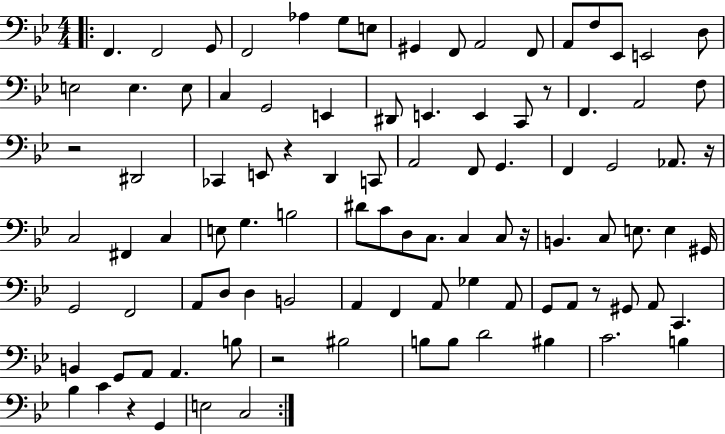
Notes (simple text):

F2/q. F2/h G2/e F2/h Ab3/q G3/e E3/e G#2/q F2/e A2/h F2/e A2/e F3/e Eb2/e E2/h D3/e E3/h E3/q. E3/e C3/q G2/h E2/q D#2/e E2/q. E2/q C2/e R/e F2/q. A2/h F3/e R/h D#2/h Cb2/q E2/e R/q D2/q C2/e A2/h F2/e G2/q. F2/q G2/h Ab2/e. R/s C3/h F#2/q C3/q E3/e G3/q. B3/h D#4/e C4/e D3/e C3/e. C3/q C3/e R/s B2/q. C3/e E3/e. E3/q G#2/s G2/h F2/h A2/e D3/e D3/q B2/h A2/q F2/q A2/e Gb3/q A2/e G2/e A2/e R/e G#2/e A2/e C2/q. B2/q G2/e A2/e A2/q. B3/e R/h B#3/h B3/e B3/e D4/h B#3/q C4/h. B3/q Bb3/q C4/q R/q G2/q E3/h C3/h